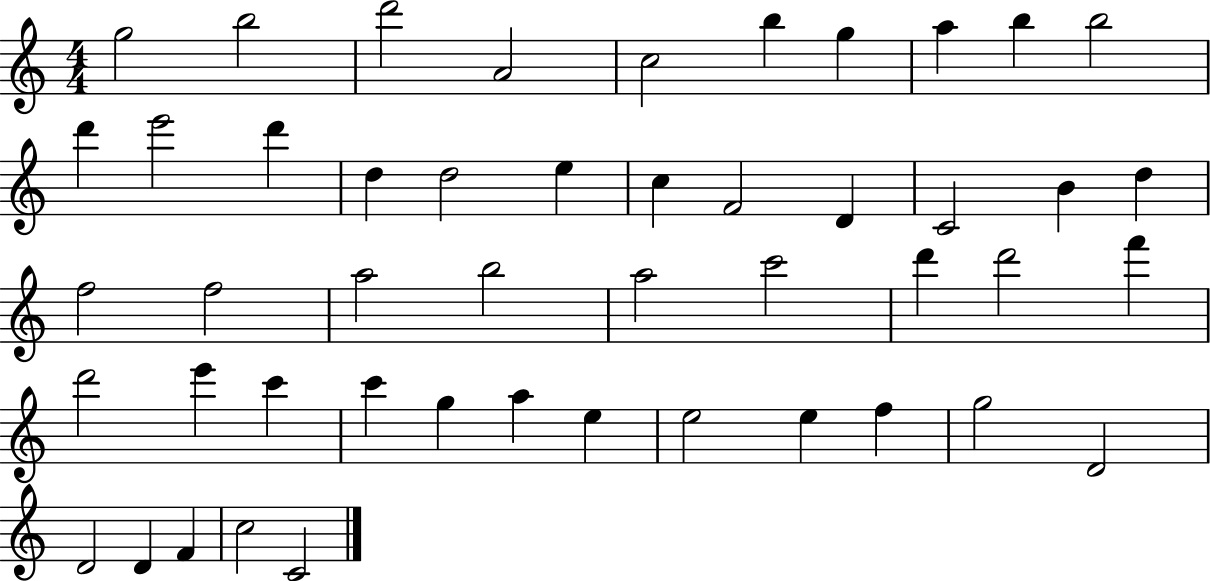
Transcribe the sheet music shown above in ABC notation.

X:1
T:
M:4/4
L:1/8
K:C
g4 b4 | d'4 A4 | c4 b2 g2 | a2 b2 b4 |
d'2 e'4 d'2 | d2 d4 e2 | c2 F4 D2 | C4 B2 d2 |
f4 f4 | a4 b4 | a4 c'4 | d'2 d'4 f'2 |
d'4 e'2 c'2 | c'2 g2 a2 e2 | e4 e2 f2 | g4 D4 |
D4 D2 F2 | c4 C4 |]